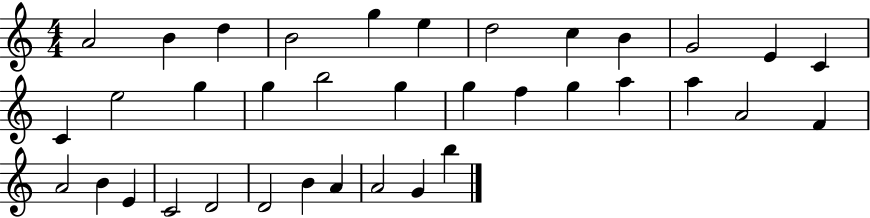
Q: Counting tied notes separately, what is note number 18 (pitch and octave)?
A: G5